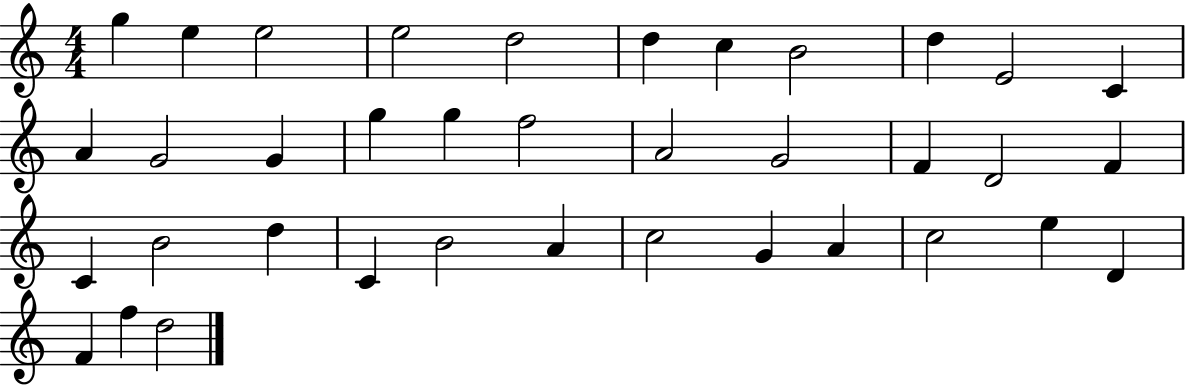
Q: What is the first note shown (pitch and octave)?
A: G5